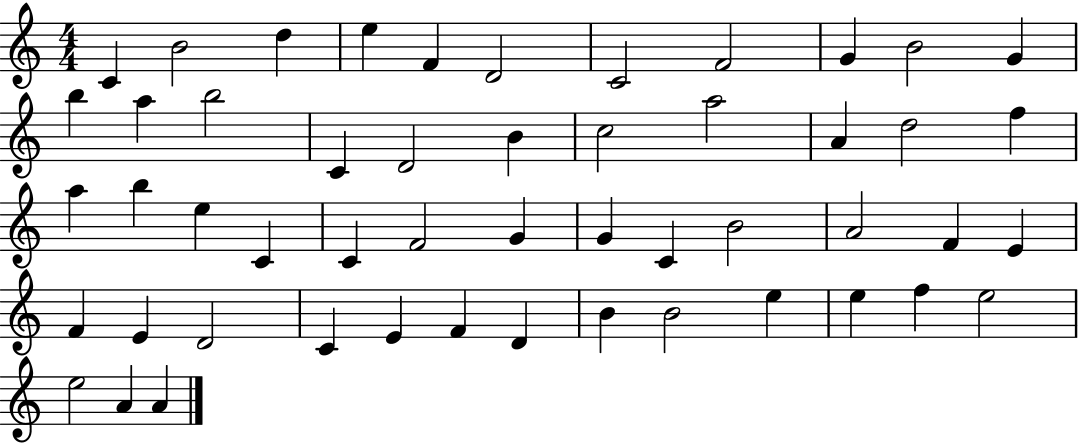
{
  \clef treble
  \numericTimeSignature
  \time 4/4
  \key c \major
  c'4 b'2 d''4 | e''4 f'4 d'2 | c'2 f'2 | g'4 b'2 g'4 | \break b''4 a''4 b''2 | c'4 d'2 b'4 | c''2 a''2 | a'4 d''2 f''4 | \break a''4 b''4 e''4 c'4 | c'4 f'2 g'4 | g'4 c'4 b'2 | a'2 f'4 e'4 | \break f'4 e'4 d'2 | c'4 e'4 f'4 d'4 | b'4 b'2 e''4 | e''4 f''4 e''2 | \break e''2 a'4 a'4 | \bar "|."
}